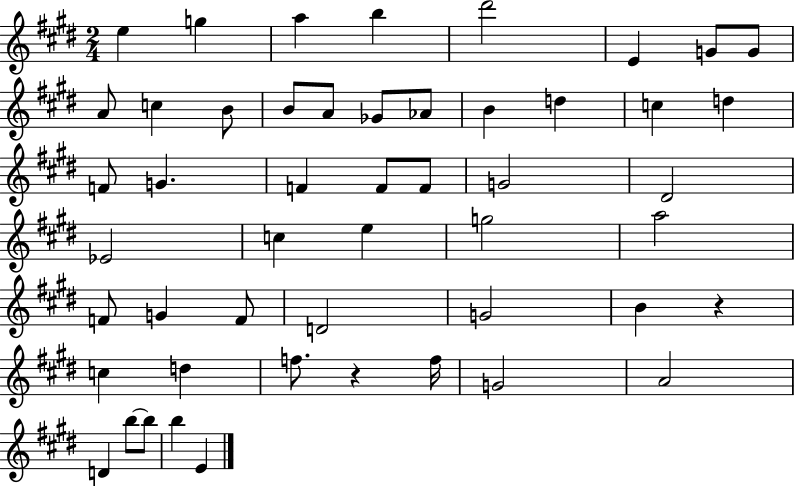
E5/q G5/q A5/q B5/q D#6/h E4/q G4/e G4/e A4/e C5/q B4/e B4/e A4/e Gb4/e Ab4/e B4/q D5/q C5/q D5/q F4/e G4/q. F4/q F4/e F4/e G4/h D#4/h Eb4/h C5/q E5/q G5/h A5/h F4/e G4/q F4/e D4/h G4/h B4/q R/q C5/q D5/q F5/e. R/q F5/s G4/h A4/h D4/q B5/e B5/e B5/q E4/q